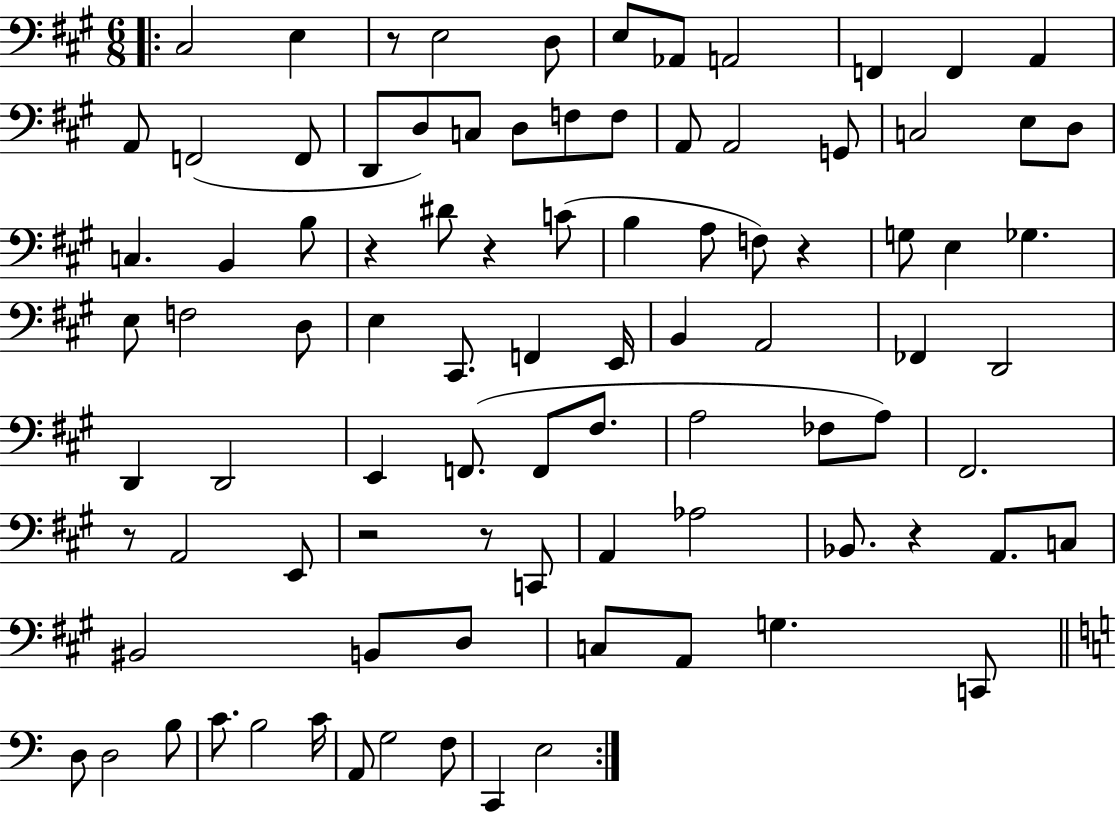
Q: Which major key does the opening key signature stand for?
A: A major